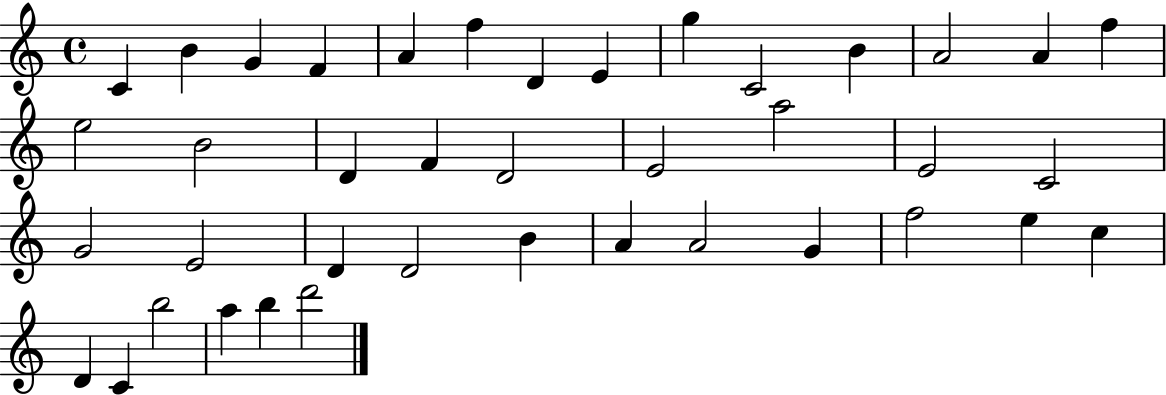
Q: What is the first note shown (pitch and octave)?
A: C4